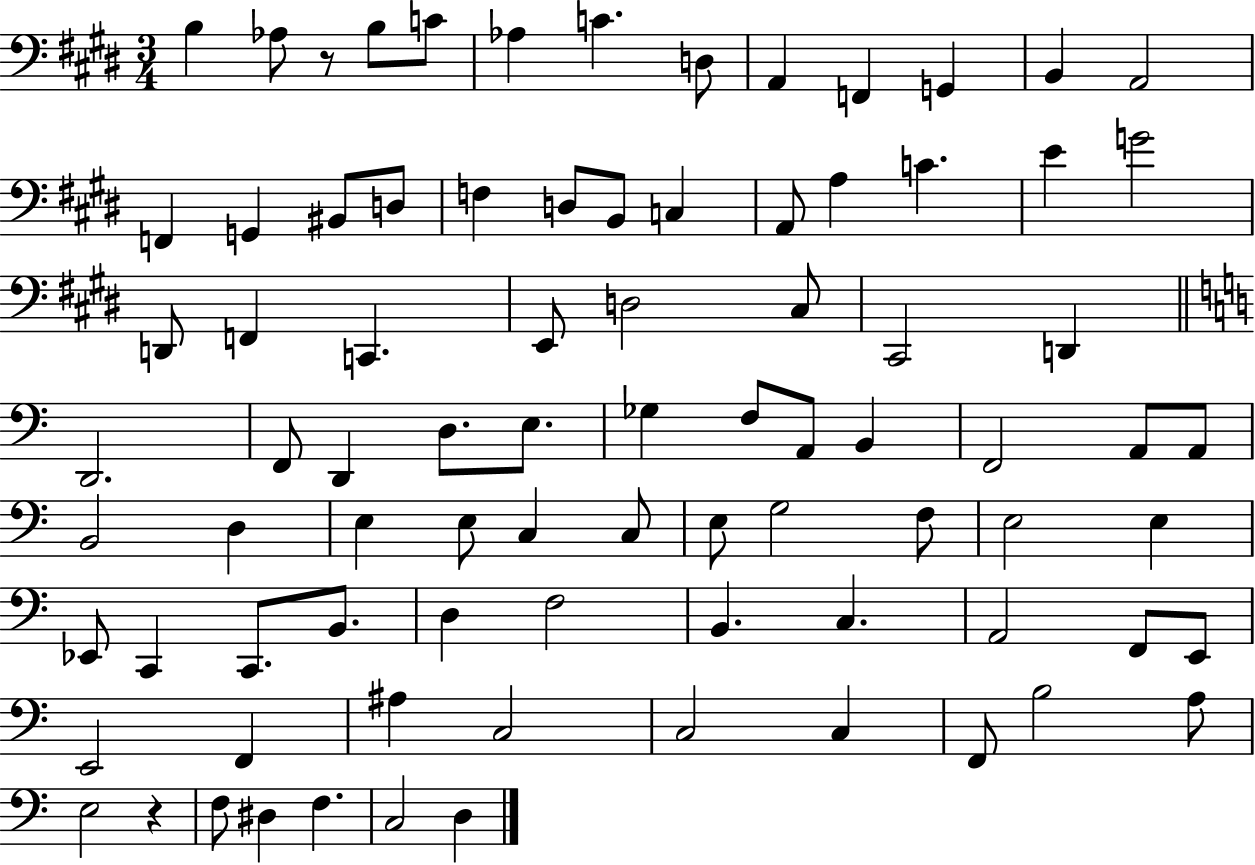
B3/q Ab3/e R/e B3/e C4/e Ab3/q C4/q. D3/e A2/q F2/q G2/q B2/q A2/h F2/q G2/q B#2/e D3/e F3/q D3/e B2/e C3/q A2/e A3/q C4/q. E4/q G4/h D2/e F2/q C2/q. E2/e D3/h C#3/e C#2/h D2/q D2/h. F2/e D2/q D3/e. E3/e. Gb3/q F3/e A2/e B2/q F2/h A2/e A2/e B2/h D3/q E3/q E3/e C3/q C3/e E3/e G3/h F3/e E3/h E3/q Eb2/e C2/q C2/e. B2/e. D3/q F3/h B2/q. C3/q. A2/h F2/e E2/e E2/h F2/q A#3/q C3/h C3/h C3/q F2/e B3/h A3/e E3/h R/q F3/e D#3/q F3/q. C3/h D3/q